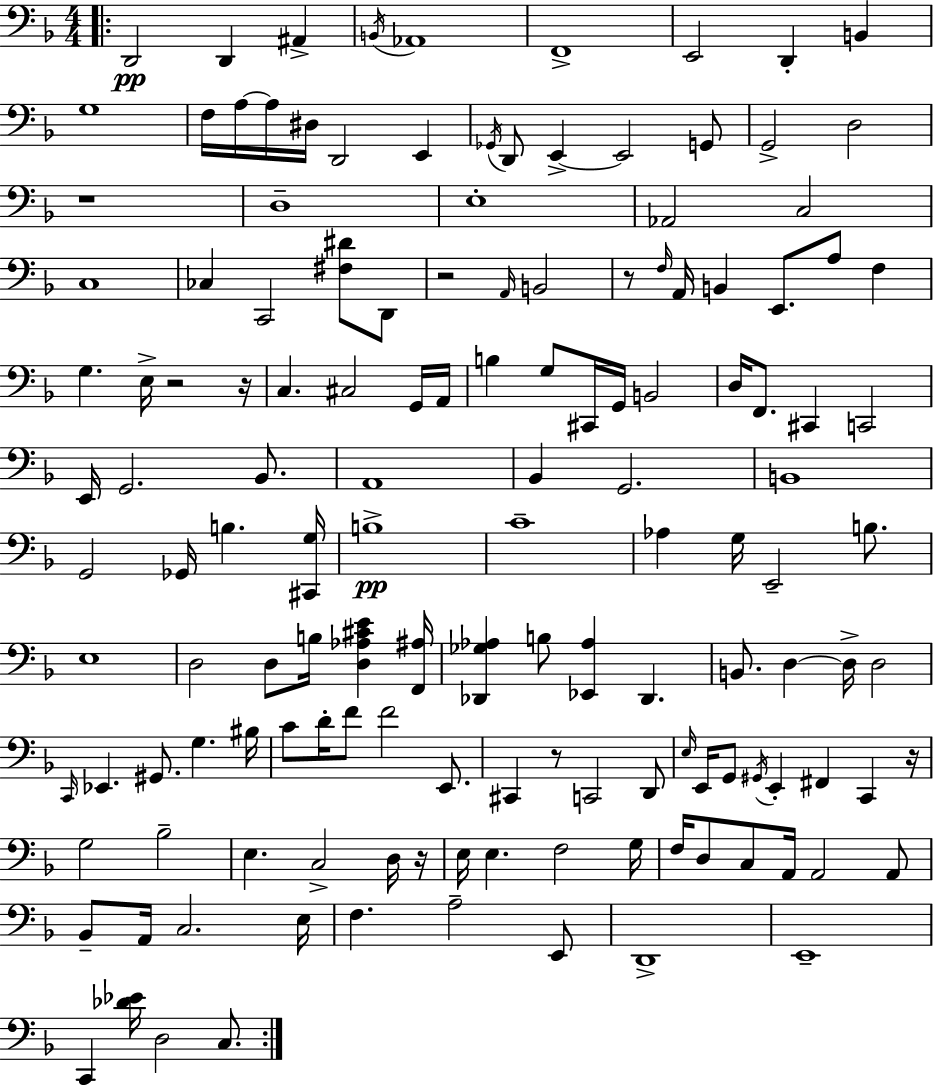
D2/h D2/q A#2/q {B2/s} Ab2/w F2/w E2/h D2/q B2/q G3/w F3/s A3/s A3/s D#3/s D2/h E2/q {Gb2/s} D2/e E2/q E2/h G2/e G2/h D3/h R/w D3/w E3/w Ab2/h C3/h C3/w Cb3/q C2/h [F#3,D#4]/e D2/e R/h {A2/s} B2/h R/e {F3/s} A2/s B2/q E2/e. A3/e F3/q G3/q. E3/s R/h R/s C3/q. C#3/h G2/s A2/s B3/q G3/e C#2/s G2/s B2/h D3/s F2/e. C#2/q C2/h E2/s G2/h. Bb2/e. A2/w Bb2/q G2/h. B2/w G2/h Gb2/s B3/q. [C#2,G3]/s B3/w C4/w Ab3/q G3/s E2/h B3/e. E3/w D3/h D3/e B3/s [D3,Ab3,C#4,E4]/q [F2,A#3]/s [Db2,Gb3,Ab3]/q B3/e [Eb2,Ab3]/q Db2/q. B2/e. D3/q D3/s D3/h {C2/s} Eb2/q. G#2/e. G3/q. B#3/s C4/e D4/s F4/e F4/h E2/e. C#2/q R/e C2/h D2/e {E3/s} E2/s G2/e {G#2/s} E2/q F#2/q C2/q R/s G3/h Bb3/h E3/q. C3/h D3/s R/s E3/s E3/q. F3/h G3/s F3/s D3/e C3/e A2/s A2/h A2/e Bb2/e A2/s C3/h. E3/s F3/q. A3/h E2/e D2/w E2/w C2/q [Db4,Eb4]/s D3/h C3/e.